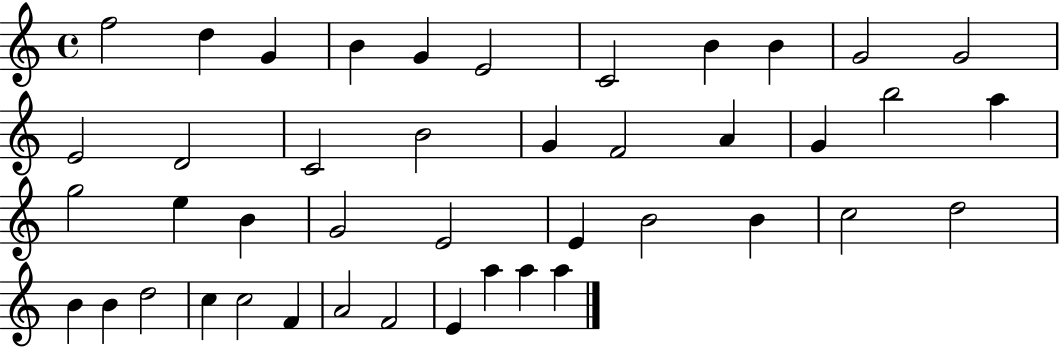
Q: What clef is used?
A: treble